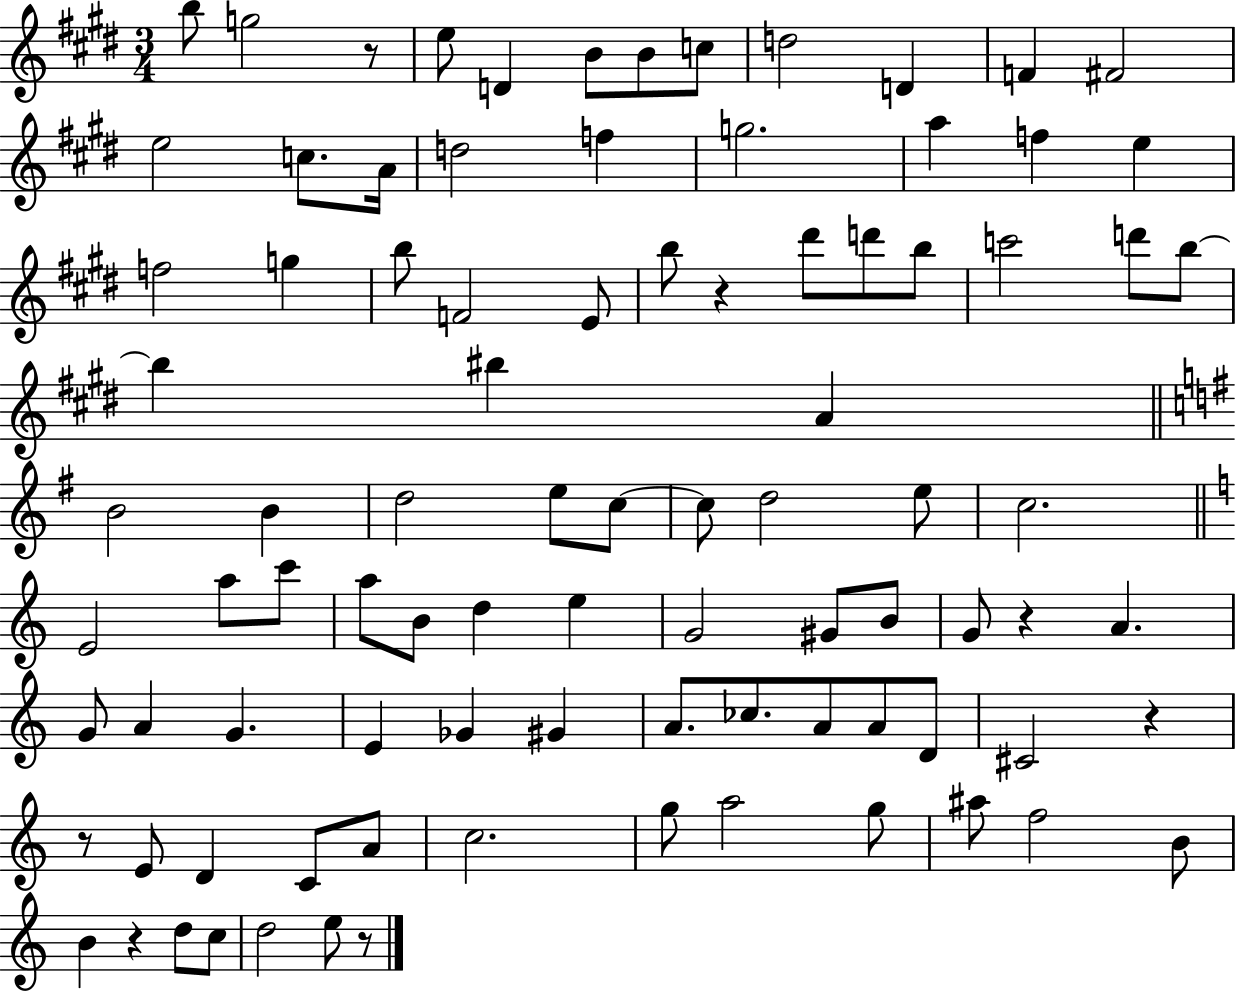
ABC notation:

X:1
T:
M:3/4
L:1/8
K:E
b =g4 z | e =D2 B B =c | =d4 =D2 | =F2 ^F4 |
e4 =c3/2 A/2 | =d4 =f2 | =g6 | a2 =f2 e2 |
=f4 =g2 | b =F4 E | b z2 d' =d' b | =c'4 =d' b- |
b2 ^b2 A2 ||
K:G
B4 B2 | d4 e c- | c d4 e | c6 ||
K:C
E4 a c' | a B d2 e2 | G4 ^G B | G z2 A3 |
G A2 G3 | E2 _G2 ^G2 | A3/2 _c3/2 A A D | ^C4 z2 |
z E D2 C A | c6 | g a4 g | ^a f4 B |
B2 z2 d c | d4 e z |]